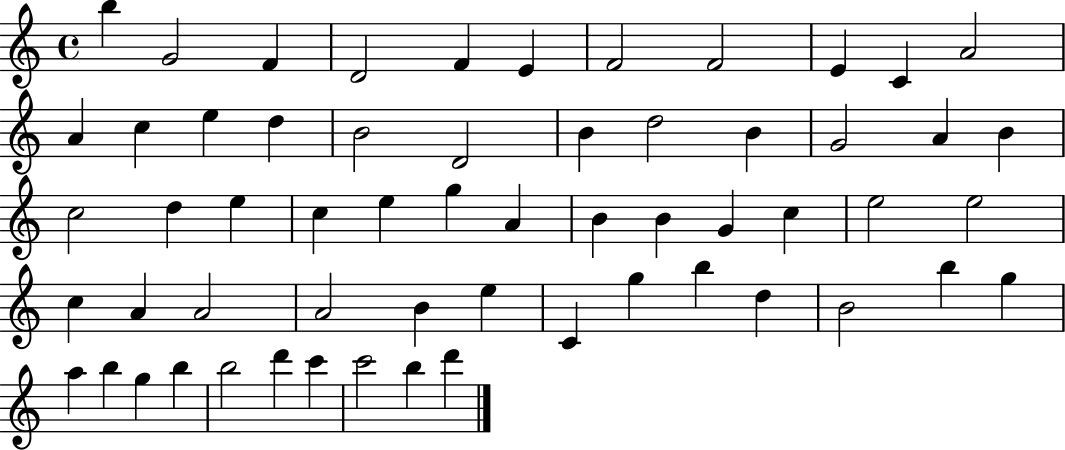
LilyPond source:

{
  \clef treble
  \time 4/4
  \defaultTimeSignature
  \key c \major
  b''4 g'2 f'4 | d'2 f'4 e'4 | f'2 f'2 | e'4 c'4 a'2 | \break a'4 c''4 e''4 d''4 | b'2 d'2 | b'4 d''2 b'4 | g'2 a'4 b'4 | \break c''2 d''4 e''4 | c''4 e''4 g''4 a'4 | b'4 b'4 g'4 c''4 | e''2 e''2 | \break c''4 a'4 a'2 | a'2 b'4 e''4 | c'4 g''4 b''4 d''4 | b'2 b''4 g''4 | \break a''4 b''4 g''4 b''4 | b''2 d'''4 c'''4 | c'''2 b''4 d'''4 | \bar "|."
}